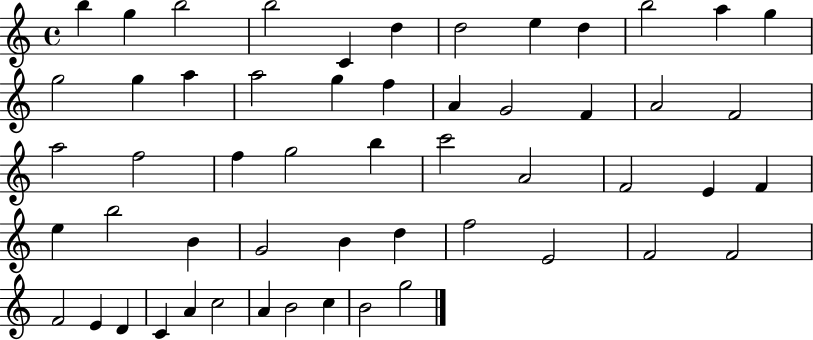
{
  \clef treble
  \time 4/4
  \defaultTimeSignature
  \key c \major
  b''4 g''4 b''2 | b''2 c'4 d''4 | d''2 e''4 d''4 | b''2 a''4 g''4 | \break g''2 g''4 a''4 | a''2 g''4 f''4 | a'4 g'2 f'4 | a'2 f'2 | \break a''2 f''2 | f''4 g''2 b''4 | c'''2 a'2 | f'2 e'4 f'4 | \break e''4 b''2 b'4 | g'2 b'4 d''4 | f''2 e'2 | f'2 f'2 | \break f'2 e'4 d'4 | c'4 a'4 c''2 | a'4 b'2 c''4 | b'2 g''2 | \break \bar "|."
}